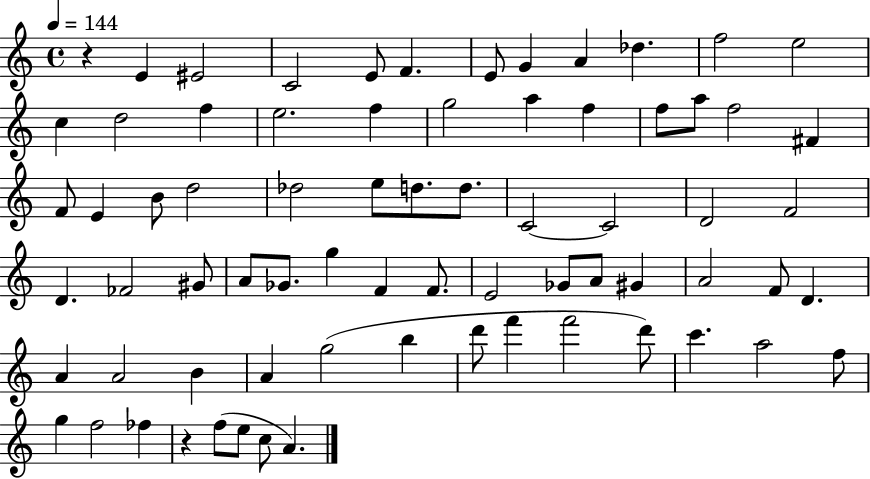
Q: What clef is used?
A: treble